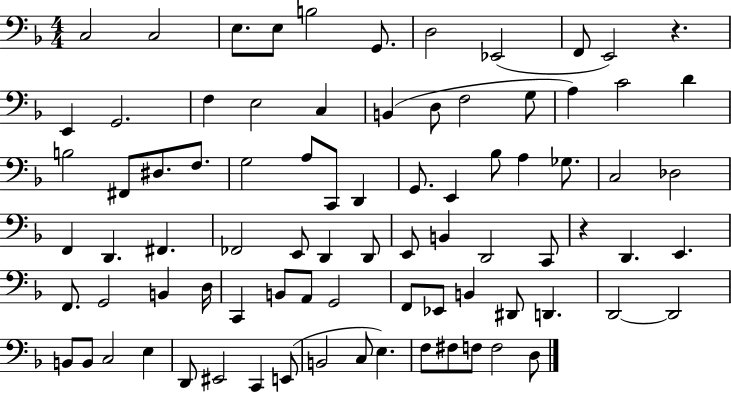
X:1
T:
M:4/4
L:1/8
K:F clef=bass
C,4 C,4 | E,3/2 E, =B,4 G,,3/2 | D,4 (_E,,4 | F,, E,,4) z3 |
E,,2 G,,6 | F,2 E,4 C,2 | (=B,,2 D, F,4 G, | A,2) C4 D2 |
=B,4 ^F,, ^D,3/2 =F,3/2 | G,4 A, C,, D,,2 | G,,3/2 E,,2 B, A,2 _G,3/2 | C,4 _D,4 |
F,,2 D,,3 ^F,,3 | _F,,4 E,, D,,2 D,, | E,, =B,,2 D,,4 C,, | z2 D,,3 E,,3 |
F,,3/2 G,,4 =B,,2 D,/2 | C,,2 =B,, A,, G,,4 | F,, _E,, =B,,2 ^D,, =D,,3 | D,,4- D,,4 |
=B,, =B,, C,4 E,2 | D,, ^E,,4 C,,2 (=E,, | =B,,4 C, E,3) | F, ^F, =F, =F,4 D, |]